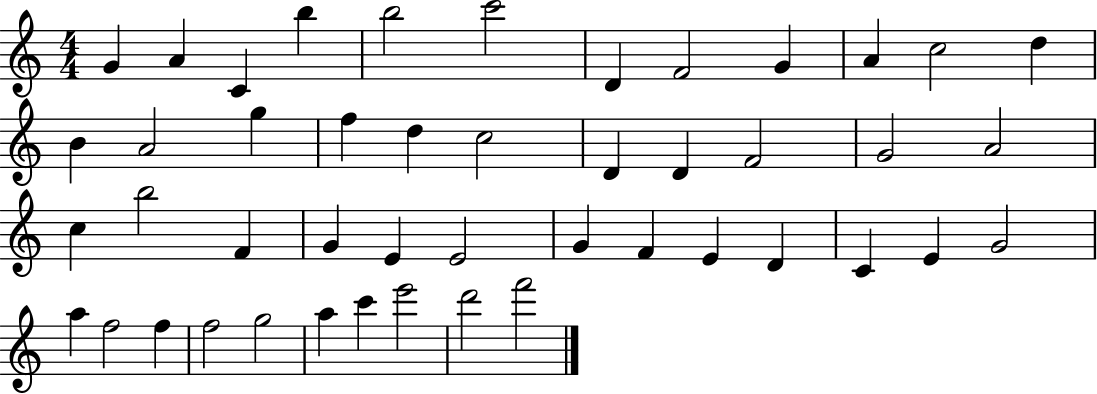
G4/q A4/q C4/q B5/q B5/h C6/h D4/q F4/h G4/q A4/q C5/h D5/q B4/q A4/h G5/q F5/q D5/q C5/h D4/q D4/q F4/h G4/h A4/h C5/q B5/h F4/q G4/q E4/q E4/h G4/q F4/q E4/q D4/q C4/q E4/q G4/h A5/q F5/h F5/q F5/h G5/h A5/q C6/q E6/h D6/h F6/h